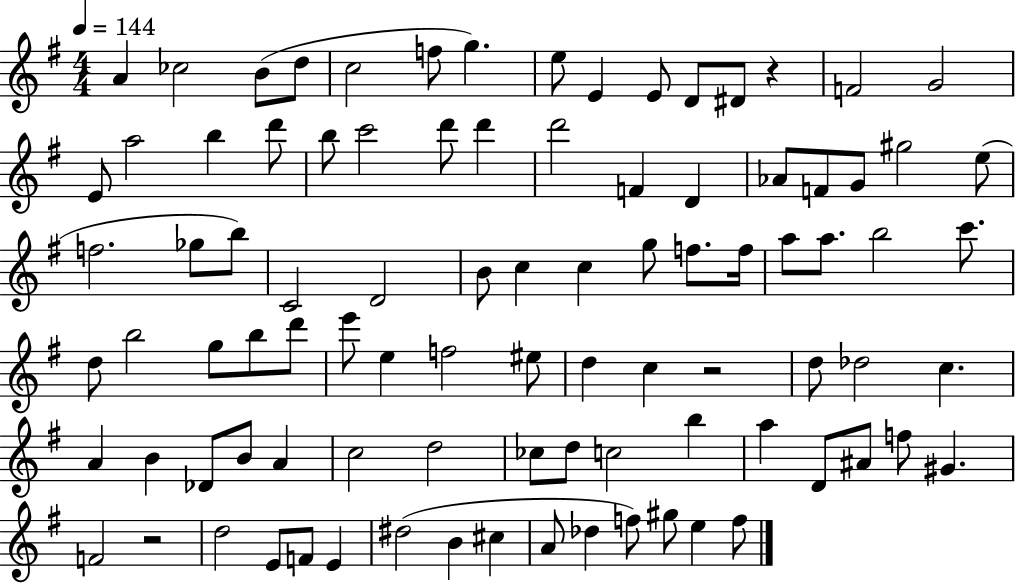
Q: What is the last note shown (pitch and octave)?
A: F5